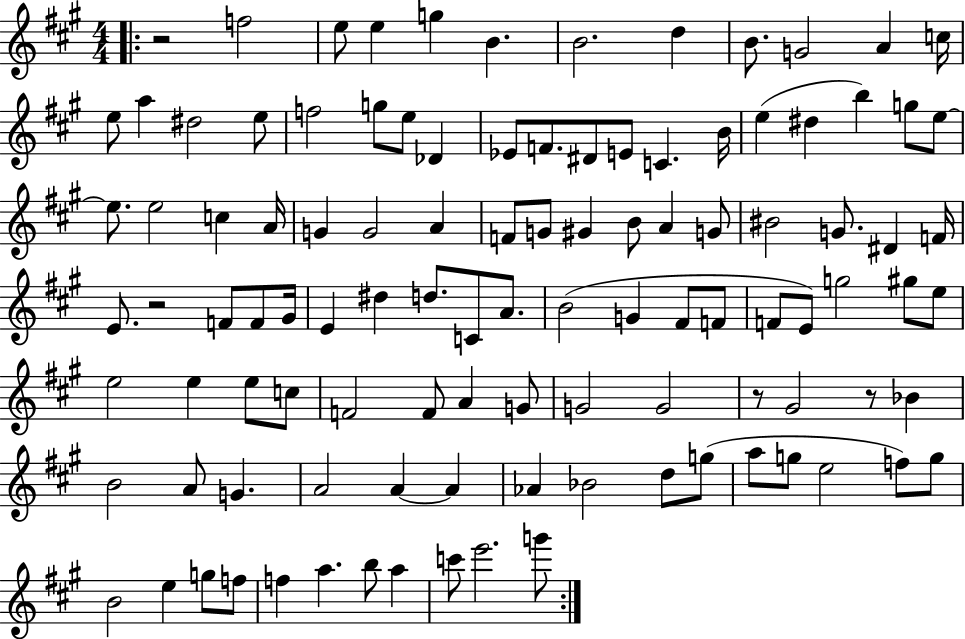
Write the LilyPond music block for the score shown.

{
  \clef treble
  \numericTimeSignature
  \time 4/4
  \key a \major
  \repeat volta 2 { \bar ".|:" r2 f''2 | e''8 e''4 g''4 b'4. | b'2. d''4 | b'8. g'2 a'4 c''16 | \break e''8 a''4 dis''2 e''8 | f''2 g''8 e''8 des'4 | ees'8 f'8. dis'8 e'8 c'4. b'16 | e''4( dis''4 b''4) g''8 e''8~ | \break e''8. e''2 c''4 a'16 | g'4 g'2 a'4 | f'8 g'8 gis'4 b'8 a'4 g'8 | bis'2 g'8. dis'4 f'16 | \break e'8. r2 f'8 f'8 gis'16 | e'4 dis''4 d''8. c'8 a'8. | b'2( g'4 fis'8 f'8 | f'8 e'8) g''2 gis''8 e''8 | \break e''2 e''4 e''8 c''8 | f'2 f'8 a'4 g'8 | g'2 g'2 | r8 gis'2 r8 bes'4 | \break b'2 a'8 g'4. | a'2 a'4~ a'4 | aes'4 bes'2 d''8 g''8( | a''8 g''8 e''2 f''8) g''8 | \break b'2 e''4 g''8 f''8 | f''4 a''4. b''8 a''4 | c'''8 e'''2. g'''8 | }
}